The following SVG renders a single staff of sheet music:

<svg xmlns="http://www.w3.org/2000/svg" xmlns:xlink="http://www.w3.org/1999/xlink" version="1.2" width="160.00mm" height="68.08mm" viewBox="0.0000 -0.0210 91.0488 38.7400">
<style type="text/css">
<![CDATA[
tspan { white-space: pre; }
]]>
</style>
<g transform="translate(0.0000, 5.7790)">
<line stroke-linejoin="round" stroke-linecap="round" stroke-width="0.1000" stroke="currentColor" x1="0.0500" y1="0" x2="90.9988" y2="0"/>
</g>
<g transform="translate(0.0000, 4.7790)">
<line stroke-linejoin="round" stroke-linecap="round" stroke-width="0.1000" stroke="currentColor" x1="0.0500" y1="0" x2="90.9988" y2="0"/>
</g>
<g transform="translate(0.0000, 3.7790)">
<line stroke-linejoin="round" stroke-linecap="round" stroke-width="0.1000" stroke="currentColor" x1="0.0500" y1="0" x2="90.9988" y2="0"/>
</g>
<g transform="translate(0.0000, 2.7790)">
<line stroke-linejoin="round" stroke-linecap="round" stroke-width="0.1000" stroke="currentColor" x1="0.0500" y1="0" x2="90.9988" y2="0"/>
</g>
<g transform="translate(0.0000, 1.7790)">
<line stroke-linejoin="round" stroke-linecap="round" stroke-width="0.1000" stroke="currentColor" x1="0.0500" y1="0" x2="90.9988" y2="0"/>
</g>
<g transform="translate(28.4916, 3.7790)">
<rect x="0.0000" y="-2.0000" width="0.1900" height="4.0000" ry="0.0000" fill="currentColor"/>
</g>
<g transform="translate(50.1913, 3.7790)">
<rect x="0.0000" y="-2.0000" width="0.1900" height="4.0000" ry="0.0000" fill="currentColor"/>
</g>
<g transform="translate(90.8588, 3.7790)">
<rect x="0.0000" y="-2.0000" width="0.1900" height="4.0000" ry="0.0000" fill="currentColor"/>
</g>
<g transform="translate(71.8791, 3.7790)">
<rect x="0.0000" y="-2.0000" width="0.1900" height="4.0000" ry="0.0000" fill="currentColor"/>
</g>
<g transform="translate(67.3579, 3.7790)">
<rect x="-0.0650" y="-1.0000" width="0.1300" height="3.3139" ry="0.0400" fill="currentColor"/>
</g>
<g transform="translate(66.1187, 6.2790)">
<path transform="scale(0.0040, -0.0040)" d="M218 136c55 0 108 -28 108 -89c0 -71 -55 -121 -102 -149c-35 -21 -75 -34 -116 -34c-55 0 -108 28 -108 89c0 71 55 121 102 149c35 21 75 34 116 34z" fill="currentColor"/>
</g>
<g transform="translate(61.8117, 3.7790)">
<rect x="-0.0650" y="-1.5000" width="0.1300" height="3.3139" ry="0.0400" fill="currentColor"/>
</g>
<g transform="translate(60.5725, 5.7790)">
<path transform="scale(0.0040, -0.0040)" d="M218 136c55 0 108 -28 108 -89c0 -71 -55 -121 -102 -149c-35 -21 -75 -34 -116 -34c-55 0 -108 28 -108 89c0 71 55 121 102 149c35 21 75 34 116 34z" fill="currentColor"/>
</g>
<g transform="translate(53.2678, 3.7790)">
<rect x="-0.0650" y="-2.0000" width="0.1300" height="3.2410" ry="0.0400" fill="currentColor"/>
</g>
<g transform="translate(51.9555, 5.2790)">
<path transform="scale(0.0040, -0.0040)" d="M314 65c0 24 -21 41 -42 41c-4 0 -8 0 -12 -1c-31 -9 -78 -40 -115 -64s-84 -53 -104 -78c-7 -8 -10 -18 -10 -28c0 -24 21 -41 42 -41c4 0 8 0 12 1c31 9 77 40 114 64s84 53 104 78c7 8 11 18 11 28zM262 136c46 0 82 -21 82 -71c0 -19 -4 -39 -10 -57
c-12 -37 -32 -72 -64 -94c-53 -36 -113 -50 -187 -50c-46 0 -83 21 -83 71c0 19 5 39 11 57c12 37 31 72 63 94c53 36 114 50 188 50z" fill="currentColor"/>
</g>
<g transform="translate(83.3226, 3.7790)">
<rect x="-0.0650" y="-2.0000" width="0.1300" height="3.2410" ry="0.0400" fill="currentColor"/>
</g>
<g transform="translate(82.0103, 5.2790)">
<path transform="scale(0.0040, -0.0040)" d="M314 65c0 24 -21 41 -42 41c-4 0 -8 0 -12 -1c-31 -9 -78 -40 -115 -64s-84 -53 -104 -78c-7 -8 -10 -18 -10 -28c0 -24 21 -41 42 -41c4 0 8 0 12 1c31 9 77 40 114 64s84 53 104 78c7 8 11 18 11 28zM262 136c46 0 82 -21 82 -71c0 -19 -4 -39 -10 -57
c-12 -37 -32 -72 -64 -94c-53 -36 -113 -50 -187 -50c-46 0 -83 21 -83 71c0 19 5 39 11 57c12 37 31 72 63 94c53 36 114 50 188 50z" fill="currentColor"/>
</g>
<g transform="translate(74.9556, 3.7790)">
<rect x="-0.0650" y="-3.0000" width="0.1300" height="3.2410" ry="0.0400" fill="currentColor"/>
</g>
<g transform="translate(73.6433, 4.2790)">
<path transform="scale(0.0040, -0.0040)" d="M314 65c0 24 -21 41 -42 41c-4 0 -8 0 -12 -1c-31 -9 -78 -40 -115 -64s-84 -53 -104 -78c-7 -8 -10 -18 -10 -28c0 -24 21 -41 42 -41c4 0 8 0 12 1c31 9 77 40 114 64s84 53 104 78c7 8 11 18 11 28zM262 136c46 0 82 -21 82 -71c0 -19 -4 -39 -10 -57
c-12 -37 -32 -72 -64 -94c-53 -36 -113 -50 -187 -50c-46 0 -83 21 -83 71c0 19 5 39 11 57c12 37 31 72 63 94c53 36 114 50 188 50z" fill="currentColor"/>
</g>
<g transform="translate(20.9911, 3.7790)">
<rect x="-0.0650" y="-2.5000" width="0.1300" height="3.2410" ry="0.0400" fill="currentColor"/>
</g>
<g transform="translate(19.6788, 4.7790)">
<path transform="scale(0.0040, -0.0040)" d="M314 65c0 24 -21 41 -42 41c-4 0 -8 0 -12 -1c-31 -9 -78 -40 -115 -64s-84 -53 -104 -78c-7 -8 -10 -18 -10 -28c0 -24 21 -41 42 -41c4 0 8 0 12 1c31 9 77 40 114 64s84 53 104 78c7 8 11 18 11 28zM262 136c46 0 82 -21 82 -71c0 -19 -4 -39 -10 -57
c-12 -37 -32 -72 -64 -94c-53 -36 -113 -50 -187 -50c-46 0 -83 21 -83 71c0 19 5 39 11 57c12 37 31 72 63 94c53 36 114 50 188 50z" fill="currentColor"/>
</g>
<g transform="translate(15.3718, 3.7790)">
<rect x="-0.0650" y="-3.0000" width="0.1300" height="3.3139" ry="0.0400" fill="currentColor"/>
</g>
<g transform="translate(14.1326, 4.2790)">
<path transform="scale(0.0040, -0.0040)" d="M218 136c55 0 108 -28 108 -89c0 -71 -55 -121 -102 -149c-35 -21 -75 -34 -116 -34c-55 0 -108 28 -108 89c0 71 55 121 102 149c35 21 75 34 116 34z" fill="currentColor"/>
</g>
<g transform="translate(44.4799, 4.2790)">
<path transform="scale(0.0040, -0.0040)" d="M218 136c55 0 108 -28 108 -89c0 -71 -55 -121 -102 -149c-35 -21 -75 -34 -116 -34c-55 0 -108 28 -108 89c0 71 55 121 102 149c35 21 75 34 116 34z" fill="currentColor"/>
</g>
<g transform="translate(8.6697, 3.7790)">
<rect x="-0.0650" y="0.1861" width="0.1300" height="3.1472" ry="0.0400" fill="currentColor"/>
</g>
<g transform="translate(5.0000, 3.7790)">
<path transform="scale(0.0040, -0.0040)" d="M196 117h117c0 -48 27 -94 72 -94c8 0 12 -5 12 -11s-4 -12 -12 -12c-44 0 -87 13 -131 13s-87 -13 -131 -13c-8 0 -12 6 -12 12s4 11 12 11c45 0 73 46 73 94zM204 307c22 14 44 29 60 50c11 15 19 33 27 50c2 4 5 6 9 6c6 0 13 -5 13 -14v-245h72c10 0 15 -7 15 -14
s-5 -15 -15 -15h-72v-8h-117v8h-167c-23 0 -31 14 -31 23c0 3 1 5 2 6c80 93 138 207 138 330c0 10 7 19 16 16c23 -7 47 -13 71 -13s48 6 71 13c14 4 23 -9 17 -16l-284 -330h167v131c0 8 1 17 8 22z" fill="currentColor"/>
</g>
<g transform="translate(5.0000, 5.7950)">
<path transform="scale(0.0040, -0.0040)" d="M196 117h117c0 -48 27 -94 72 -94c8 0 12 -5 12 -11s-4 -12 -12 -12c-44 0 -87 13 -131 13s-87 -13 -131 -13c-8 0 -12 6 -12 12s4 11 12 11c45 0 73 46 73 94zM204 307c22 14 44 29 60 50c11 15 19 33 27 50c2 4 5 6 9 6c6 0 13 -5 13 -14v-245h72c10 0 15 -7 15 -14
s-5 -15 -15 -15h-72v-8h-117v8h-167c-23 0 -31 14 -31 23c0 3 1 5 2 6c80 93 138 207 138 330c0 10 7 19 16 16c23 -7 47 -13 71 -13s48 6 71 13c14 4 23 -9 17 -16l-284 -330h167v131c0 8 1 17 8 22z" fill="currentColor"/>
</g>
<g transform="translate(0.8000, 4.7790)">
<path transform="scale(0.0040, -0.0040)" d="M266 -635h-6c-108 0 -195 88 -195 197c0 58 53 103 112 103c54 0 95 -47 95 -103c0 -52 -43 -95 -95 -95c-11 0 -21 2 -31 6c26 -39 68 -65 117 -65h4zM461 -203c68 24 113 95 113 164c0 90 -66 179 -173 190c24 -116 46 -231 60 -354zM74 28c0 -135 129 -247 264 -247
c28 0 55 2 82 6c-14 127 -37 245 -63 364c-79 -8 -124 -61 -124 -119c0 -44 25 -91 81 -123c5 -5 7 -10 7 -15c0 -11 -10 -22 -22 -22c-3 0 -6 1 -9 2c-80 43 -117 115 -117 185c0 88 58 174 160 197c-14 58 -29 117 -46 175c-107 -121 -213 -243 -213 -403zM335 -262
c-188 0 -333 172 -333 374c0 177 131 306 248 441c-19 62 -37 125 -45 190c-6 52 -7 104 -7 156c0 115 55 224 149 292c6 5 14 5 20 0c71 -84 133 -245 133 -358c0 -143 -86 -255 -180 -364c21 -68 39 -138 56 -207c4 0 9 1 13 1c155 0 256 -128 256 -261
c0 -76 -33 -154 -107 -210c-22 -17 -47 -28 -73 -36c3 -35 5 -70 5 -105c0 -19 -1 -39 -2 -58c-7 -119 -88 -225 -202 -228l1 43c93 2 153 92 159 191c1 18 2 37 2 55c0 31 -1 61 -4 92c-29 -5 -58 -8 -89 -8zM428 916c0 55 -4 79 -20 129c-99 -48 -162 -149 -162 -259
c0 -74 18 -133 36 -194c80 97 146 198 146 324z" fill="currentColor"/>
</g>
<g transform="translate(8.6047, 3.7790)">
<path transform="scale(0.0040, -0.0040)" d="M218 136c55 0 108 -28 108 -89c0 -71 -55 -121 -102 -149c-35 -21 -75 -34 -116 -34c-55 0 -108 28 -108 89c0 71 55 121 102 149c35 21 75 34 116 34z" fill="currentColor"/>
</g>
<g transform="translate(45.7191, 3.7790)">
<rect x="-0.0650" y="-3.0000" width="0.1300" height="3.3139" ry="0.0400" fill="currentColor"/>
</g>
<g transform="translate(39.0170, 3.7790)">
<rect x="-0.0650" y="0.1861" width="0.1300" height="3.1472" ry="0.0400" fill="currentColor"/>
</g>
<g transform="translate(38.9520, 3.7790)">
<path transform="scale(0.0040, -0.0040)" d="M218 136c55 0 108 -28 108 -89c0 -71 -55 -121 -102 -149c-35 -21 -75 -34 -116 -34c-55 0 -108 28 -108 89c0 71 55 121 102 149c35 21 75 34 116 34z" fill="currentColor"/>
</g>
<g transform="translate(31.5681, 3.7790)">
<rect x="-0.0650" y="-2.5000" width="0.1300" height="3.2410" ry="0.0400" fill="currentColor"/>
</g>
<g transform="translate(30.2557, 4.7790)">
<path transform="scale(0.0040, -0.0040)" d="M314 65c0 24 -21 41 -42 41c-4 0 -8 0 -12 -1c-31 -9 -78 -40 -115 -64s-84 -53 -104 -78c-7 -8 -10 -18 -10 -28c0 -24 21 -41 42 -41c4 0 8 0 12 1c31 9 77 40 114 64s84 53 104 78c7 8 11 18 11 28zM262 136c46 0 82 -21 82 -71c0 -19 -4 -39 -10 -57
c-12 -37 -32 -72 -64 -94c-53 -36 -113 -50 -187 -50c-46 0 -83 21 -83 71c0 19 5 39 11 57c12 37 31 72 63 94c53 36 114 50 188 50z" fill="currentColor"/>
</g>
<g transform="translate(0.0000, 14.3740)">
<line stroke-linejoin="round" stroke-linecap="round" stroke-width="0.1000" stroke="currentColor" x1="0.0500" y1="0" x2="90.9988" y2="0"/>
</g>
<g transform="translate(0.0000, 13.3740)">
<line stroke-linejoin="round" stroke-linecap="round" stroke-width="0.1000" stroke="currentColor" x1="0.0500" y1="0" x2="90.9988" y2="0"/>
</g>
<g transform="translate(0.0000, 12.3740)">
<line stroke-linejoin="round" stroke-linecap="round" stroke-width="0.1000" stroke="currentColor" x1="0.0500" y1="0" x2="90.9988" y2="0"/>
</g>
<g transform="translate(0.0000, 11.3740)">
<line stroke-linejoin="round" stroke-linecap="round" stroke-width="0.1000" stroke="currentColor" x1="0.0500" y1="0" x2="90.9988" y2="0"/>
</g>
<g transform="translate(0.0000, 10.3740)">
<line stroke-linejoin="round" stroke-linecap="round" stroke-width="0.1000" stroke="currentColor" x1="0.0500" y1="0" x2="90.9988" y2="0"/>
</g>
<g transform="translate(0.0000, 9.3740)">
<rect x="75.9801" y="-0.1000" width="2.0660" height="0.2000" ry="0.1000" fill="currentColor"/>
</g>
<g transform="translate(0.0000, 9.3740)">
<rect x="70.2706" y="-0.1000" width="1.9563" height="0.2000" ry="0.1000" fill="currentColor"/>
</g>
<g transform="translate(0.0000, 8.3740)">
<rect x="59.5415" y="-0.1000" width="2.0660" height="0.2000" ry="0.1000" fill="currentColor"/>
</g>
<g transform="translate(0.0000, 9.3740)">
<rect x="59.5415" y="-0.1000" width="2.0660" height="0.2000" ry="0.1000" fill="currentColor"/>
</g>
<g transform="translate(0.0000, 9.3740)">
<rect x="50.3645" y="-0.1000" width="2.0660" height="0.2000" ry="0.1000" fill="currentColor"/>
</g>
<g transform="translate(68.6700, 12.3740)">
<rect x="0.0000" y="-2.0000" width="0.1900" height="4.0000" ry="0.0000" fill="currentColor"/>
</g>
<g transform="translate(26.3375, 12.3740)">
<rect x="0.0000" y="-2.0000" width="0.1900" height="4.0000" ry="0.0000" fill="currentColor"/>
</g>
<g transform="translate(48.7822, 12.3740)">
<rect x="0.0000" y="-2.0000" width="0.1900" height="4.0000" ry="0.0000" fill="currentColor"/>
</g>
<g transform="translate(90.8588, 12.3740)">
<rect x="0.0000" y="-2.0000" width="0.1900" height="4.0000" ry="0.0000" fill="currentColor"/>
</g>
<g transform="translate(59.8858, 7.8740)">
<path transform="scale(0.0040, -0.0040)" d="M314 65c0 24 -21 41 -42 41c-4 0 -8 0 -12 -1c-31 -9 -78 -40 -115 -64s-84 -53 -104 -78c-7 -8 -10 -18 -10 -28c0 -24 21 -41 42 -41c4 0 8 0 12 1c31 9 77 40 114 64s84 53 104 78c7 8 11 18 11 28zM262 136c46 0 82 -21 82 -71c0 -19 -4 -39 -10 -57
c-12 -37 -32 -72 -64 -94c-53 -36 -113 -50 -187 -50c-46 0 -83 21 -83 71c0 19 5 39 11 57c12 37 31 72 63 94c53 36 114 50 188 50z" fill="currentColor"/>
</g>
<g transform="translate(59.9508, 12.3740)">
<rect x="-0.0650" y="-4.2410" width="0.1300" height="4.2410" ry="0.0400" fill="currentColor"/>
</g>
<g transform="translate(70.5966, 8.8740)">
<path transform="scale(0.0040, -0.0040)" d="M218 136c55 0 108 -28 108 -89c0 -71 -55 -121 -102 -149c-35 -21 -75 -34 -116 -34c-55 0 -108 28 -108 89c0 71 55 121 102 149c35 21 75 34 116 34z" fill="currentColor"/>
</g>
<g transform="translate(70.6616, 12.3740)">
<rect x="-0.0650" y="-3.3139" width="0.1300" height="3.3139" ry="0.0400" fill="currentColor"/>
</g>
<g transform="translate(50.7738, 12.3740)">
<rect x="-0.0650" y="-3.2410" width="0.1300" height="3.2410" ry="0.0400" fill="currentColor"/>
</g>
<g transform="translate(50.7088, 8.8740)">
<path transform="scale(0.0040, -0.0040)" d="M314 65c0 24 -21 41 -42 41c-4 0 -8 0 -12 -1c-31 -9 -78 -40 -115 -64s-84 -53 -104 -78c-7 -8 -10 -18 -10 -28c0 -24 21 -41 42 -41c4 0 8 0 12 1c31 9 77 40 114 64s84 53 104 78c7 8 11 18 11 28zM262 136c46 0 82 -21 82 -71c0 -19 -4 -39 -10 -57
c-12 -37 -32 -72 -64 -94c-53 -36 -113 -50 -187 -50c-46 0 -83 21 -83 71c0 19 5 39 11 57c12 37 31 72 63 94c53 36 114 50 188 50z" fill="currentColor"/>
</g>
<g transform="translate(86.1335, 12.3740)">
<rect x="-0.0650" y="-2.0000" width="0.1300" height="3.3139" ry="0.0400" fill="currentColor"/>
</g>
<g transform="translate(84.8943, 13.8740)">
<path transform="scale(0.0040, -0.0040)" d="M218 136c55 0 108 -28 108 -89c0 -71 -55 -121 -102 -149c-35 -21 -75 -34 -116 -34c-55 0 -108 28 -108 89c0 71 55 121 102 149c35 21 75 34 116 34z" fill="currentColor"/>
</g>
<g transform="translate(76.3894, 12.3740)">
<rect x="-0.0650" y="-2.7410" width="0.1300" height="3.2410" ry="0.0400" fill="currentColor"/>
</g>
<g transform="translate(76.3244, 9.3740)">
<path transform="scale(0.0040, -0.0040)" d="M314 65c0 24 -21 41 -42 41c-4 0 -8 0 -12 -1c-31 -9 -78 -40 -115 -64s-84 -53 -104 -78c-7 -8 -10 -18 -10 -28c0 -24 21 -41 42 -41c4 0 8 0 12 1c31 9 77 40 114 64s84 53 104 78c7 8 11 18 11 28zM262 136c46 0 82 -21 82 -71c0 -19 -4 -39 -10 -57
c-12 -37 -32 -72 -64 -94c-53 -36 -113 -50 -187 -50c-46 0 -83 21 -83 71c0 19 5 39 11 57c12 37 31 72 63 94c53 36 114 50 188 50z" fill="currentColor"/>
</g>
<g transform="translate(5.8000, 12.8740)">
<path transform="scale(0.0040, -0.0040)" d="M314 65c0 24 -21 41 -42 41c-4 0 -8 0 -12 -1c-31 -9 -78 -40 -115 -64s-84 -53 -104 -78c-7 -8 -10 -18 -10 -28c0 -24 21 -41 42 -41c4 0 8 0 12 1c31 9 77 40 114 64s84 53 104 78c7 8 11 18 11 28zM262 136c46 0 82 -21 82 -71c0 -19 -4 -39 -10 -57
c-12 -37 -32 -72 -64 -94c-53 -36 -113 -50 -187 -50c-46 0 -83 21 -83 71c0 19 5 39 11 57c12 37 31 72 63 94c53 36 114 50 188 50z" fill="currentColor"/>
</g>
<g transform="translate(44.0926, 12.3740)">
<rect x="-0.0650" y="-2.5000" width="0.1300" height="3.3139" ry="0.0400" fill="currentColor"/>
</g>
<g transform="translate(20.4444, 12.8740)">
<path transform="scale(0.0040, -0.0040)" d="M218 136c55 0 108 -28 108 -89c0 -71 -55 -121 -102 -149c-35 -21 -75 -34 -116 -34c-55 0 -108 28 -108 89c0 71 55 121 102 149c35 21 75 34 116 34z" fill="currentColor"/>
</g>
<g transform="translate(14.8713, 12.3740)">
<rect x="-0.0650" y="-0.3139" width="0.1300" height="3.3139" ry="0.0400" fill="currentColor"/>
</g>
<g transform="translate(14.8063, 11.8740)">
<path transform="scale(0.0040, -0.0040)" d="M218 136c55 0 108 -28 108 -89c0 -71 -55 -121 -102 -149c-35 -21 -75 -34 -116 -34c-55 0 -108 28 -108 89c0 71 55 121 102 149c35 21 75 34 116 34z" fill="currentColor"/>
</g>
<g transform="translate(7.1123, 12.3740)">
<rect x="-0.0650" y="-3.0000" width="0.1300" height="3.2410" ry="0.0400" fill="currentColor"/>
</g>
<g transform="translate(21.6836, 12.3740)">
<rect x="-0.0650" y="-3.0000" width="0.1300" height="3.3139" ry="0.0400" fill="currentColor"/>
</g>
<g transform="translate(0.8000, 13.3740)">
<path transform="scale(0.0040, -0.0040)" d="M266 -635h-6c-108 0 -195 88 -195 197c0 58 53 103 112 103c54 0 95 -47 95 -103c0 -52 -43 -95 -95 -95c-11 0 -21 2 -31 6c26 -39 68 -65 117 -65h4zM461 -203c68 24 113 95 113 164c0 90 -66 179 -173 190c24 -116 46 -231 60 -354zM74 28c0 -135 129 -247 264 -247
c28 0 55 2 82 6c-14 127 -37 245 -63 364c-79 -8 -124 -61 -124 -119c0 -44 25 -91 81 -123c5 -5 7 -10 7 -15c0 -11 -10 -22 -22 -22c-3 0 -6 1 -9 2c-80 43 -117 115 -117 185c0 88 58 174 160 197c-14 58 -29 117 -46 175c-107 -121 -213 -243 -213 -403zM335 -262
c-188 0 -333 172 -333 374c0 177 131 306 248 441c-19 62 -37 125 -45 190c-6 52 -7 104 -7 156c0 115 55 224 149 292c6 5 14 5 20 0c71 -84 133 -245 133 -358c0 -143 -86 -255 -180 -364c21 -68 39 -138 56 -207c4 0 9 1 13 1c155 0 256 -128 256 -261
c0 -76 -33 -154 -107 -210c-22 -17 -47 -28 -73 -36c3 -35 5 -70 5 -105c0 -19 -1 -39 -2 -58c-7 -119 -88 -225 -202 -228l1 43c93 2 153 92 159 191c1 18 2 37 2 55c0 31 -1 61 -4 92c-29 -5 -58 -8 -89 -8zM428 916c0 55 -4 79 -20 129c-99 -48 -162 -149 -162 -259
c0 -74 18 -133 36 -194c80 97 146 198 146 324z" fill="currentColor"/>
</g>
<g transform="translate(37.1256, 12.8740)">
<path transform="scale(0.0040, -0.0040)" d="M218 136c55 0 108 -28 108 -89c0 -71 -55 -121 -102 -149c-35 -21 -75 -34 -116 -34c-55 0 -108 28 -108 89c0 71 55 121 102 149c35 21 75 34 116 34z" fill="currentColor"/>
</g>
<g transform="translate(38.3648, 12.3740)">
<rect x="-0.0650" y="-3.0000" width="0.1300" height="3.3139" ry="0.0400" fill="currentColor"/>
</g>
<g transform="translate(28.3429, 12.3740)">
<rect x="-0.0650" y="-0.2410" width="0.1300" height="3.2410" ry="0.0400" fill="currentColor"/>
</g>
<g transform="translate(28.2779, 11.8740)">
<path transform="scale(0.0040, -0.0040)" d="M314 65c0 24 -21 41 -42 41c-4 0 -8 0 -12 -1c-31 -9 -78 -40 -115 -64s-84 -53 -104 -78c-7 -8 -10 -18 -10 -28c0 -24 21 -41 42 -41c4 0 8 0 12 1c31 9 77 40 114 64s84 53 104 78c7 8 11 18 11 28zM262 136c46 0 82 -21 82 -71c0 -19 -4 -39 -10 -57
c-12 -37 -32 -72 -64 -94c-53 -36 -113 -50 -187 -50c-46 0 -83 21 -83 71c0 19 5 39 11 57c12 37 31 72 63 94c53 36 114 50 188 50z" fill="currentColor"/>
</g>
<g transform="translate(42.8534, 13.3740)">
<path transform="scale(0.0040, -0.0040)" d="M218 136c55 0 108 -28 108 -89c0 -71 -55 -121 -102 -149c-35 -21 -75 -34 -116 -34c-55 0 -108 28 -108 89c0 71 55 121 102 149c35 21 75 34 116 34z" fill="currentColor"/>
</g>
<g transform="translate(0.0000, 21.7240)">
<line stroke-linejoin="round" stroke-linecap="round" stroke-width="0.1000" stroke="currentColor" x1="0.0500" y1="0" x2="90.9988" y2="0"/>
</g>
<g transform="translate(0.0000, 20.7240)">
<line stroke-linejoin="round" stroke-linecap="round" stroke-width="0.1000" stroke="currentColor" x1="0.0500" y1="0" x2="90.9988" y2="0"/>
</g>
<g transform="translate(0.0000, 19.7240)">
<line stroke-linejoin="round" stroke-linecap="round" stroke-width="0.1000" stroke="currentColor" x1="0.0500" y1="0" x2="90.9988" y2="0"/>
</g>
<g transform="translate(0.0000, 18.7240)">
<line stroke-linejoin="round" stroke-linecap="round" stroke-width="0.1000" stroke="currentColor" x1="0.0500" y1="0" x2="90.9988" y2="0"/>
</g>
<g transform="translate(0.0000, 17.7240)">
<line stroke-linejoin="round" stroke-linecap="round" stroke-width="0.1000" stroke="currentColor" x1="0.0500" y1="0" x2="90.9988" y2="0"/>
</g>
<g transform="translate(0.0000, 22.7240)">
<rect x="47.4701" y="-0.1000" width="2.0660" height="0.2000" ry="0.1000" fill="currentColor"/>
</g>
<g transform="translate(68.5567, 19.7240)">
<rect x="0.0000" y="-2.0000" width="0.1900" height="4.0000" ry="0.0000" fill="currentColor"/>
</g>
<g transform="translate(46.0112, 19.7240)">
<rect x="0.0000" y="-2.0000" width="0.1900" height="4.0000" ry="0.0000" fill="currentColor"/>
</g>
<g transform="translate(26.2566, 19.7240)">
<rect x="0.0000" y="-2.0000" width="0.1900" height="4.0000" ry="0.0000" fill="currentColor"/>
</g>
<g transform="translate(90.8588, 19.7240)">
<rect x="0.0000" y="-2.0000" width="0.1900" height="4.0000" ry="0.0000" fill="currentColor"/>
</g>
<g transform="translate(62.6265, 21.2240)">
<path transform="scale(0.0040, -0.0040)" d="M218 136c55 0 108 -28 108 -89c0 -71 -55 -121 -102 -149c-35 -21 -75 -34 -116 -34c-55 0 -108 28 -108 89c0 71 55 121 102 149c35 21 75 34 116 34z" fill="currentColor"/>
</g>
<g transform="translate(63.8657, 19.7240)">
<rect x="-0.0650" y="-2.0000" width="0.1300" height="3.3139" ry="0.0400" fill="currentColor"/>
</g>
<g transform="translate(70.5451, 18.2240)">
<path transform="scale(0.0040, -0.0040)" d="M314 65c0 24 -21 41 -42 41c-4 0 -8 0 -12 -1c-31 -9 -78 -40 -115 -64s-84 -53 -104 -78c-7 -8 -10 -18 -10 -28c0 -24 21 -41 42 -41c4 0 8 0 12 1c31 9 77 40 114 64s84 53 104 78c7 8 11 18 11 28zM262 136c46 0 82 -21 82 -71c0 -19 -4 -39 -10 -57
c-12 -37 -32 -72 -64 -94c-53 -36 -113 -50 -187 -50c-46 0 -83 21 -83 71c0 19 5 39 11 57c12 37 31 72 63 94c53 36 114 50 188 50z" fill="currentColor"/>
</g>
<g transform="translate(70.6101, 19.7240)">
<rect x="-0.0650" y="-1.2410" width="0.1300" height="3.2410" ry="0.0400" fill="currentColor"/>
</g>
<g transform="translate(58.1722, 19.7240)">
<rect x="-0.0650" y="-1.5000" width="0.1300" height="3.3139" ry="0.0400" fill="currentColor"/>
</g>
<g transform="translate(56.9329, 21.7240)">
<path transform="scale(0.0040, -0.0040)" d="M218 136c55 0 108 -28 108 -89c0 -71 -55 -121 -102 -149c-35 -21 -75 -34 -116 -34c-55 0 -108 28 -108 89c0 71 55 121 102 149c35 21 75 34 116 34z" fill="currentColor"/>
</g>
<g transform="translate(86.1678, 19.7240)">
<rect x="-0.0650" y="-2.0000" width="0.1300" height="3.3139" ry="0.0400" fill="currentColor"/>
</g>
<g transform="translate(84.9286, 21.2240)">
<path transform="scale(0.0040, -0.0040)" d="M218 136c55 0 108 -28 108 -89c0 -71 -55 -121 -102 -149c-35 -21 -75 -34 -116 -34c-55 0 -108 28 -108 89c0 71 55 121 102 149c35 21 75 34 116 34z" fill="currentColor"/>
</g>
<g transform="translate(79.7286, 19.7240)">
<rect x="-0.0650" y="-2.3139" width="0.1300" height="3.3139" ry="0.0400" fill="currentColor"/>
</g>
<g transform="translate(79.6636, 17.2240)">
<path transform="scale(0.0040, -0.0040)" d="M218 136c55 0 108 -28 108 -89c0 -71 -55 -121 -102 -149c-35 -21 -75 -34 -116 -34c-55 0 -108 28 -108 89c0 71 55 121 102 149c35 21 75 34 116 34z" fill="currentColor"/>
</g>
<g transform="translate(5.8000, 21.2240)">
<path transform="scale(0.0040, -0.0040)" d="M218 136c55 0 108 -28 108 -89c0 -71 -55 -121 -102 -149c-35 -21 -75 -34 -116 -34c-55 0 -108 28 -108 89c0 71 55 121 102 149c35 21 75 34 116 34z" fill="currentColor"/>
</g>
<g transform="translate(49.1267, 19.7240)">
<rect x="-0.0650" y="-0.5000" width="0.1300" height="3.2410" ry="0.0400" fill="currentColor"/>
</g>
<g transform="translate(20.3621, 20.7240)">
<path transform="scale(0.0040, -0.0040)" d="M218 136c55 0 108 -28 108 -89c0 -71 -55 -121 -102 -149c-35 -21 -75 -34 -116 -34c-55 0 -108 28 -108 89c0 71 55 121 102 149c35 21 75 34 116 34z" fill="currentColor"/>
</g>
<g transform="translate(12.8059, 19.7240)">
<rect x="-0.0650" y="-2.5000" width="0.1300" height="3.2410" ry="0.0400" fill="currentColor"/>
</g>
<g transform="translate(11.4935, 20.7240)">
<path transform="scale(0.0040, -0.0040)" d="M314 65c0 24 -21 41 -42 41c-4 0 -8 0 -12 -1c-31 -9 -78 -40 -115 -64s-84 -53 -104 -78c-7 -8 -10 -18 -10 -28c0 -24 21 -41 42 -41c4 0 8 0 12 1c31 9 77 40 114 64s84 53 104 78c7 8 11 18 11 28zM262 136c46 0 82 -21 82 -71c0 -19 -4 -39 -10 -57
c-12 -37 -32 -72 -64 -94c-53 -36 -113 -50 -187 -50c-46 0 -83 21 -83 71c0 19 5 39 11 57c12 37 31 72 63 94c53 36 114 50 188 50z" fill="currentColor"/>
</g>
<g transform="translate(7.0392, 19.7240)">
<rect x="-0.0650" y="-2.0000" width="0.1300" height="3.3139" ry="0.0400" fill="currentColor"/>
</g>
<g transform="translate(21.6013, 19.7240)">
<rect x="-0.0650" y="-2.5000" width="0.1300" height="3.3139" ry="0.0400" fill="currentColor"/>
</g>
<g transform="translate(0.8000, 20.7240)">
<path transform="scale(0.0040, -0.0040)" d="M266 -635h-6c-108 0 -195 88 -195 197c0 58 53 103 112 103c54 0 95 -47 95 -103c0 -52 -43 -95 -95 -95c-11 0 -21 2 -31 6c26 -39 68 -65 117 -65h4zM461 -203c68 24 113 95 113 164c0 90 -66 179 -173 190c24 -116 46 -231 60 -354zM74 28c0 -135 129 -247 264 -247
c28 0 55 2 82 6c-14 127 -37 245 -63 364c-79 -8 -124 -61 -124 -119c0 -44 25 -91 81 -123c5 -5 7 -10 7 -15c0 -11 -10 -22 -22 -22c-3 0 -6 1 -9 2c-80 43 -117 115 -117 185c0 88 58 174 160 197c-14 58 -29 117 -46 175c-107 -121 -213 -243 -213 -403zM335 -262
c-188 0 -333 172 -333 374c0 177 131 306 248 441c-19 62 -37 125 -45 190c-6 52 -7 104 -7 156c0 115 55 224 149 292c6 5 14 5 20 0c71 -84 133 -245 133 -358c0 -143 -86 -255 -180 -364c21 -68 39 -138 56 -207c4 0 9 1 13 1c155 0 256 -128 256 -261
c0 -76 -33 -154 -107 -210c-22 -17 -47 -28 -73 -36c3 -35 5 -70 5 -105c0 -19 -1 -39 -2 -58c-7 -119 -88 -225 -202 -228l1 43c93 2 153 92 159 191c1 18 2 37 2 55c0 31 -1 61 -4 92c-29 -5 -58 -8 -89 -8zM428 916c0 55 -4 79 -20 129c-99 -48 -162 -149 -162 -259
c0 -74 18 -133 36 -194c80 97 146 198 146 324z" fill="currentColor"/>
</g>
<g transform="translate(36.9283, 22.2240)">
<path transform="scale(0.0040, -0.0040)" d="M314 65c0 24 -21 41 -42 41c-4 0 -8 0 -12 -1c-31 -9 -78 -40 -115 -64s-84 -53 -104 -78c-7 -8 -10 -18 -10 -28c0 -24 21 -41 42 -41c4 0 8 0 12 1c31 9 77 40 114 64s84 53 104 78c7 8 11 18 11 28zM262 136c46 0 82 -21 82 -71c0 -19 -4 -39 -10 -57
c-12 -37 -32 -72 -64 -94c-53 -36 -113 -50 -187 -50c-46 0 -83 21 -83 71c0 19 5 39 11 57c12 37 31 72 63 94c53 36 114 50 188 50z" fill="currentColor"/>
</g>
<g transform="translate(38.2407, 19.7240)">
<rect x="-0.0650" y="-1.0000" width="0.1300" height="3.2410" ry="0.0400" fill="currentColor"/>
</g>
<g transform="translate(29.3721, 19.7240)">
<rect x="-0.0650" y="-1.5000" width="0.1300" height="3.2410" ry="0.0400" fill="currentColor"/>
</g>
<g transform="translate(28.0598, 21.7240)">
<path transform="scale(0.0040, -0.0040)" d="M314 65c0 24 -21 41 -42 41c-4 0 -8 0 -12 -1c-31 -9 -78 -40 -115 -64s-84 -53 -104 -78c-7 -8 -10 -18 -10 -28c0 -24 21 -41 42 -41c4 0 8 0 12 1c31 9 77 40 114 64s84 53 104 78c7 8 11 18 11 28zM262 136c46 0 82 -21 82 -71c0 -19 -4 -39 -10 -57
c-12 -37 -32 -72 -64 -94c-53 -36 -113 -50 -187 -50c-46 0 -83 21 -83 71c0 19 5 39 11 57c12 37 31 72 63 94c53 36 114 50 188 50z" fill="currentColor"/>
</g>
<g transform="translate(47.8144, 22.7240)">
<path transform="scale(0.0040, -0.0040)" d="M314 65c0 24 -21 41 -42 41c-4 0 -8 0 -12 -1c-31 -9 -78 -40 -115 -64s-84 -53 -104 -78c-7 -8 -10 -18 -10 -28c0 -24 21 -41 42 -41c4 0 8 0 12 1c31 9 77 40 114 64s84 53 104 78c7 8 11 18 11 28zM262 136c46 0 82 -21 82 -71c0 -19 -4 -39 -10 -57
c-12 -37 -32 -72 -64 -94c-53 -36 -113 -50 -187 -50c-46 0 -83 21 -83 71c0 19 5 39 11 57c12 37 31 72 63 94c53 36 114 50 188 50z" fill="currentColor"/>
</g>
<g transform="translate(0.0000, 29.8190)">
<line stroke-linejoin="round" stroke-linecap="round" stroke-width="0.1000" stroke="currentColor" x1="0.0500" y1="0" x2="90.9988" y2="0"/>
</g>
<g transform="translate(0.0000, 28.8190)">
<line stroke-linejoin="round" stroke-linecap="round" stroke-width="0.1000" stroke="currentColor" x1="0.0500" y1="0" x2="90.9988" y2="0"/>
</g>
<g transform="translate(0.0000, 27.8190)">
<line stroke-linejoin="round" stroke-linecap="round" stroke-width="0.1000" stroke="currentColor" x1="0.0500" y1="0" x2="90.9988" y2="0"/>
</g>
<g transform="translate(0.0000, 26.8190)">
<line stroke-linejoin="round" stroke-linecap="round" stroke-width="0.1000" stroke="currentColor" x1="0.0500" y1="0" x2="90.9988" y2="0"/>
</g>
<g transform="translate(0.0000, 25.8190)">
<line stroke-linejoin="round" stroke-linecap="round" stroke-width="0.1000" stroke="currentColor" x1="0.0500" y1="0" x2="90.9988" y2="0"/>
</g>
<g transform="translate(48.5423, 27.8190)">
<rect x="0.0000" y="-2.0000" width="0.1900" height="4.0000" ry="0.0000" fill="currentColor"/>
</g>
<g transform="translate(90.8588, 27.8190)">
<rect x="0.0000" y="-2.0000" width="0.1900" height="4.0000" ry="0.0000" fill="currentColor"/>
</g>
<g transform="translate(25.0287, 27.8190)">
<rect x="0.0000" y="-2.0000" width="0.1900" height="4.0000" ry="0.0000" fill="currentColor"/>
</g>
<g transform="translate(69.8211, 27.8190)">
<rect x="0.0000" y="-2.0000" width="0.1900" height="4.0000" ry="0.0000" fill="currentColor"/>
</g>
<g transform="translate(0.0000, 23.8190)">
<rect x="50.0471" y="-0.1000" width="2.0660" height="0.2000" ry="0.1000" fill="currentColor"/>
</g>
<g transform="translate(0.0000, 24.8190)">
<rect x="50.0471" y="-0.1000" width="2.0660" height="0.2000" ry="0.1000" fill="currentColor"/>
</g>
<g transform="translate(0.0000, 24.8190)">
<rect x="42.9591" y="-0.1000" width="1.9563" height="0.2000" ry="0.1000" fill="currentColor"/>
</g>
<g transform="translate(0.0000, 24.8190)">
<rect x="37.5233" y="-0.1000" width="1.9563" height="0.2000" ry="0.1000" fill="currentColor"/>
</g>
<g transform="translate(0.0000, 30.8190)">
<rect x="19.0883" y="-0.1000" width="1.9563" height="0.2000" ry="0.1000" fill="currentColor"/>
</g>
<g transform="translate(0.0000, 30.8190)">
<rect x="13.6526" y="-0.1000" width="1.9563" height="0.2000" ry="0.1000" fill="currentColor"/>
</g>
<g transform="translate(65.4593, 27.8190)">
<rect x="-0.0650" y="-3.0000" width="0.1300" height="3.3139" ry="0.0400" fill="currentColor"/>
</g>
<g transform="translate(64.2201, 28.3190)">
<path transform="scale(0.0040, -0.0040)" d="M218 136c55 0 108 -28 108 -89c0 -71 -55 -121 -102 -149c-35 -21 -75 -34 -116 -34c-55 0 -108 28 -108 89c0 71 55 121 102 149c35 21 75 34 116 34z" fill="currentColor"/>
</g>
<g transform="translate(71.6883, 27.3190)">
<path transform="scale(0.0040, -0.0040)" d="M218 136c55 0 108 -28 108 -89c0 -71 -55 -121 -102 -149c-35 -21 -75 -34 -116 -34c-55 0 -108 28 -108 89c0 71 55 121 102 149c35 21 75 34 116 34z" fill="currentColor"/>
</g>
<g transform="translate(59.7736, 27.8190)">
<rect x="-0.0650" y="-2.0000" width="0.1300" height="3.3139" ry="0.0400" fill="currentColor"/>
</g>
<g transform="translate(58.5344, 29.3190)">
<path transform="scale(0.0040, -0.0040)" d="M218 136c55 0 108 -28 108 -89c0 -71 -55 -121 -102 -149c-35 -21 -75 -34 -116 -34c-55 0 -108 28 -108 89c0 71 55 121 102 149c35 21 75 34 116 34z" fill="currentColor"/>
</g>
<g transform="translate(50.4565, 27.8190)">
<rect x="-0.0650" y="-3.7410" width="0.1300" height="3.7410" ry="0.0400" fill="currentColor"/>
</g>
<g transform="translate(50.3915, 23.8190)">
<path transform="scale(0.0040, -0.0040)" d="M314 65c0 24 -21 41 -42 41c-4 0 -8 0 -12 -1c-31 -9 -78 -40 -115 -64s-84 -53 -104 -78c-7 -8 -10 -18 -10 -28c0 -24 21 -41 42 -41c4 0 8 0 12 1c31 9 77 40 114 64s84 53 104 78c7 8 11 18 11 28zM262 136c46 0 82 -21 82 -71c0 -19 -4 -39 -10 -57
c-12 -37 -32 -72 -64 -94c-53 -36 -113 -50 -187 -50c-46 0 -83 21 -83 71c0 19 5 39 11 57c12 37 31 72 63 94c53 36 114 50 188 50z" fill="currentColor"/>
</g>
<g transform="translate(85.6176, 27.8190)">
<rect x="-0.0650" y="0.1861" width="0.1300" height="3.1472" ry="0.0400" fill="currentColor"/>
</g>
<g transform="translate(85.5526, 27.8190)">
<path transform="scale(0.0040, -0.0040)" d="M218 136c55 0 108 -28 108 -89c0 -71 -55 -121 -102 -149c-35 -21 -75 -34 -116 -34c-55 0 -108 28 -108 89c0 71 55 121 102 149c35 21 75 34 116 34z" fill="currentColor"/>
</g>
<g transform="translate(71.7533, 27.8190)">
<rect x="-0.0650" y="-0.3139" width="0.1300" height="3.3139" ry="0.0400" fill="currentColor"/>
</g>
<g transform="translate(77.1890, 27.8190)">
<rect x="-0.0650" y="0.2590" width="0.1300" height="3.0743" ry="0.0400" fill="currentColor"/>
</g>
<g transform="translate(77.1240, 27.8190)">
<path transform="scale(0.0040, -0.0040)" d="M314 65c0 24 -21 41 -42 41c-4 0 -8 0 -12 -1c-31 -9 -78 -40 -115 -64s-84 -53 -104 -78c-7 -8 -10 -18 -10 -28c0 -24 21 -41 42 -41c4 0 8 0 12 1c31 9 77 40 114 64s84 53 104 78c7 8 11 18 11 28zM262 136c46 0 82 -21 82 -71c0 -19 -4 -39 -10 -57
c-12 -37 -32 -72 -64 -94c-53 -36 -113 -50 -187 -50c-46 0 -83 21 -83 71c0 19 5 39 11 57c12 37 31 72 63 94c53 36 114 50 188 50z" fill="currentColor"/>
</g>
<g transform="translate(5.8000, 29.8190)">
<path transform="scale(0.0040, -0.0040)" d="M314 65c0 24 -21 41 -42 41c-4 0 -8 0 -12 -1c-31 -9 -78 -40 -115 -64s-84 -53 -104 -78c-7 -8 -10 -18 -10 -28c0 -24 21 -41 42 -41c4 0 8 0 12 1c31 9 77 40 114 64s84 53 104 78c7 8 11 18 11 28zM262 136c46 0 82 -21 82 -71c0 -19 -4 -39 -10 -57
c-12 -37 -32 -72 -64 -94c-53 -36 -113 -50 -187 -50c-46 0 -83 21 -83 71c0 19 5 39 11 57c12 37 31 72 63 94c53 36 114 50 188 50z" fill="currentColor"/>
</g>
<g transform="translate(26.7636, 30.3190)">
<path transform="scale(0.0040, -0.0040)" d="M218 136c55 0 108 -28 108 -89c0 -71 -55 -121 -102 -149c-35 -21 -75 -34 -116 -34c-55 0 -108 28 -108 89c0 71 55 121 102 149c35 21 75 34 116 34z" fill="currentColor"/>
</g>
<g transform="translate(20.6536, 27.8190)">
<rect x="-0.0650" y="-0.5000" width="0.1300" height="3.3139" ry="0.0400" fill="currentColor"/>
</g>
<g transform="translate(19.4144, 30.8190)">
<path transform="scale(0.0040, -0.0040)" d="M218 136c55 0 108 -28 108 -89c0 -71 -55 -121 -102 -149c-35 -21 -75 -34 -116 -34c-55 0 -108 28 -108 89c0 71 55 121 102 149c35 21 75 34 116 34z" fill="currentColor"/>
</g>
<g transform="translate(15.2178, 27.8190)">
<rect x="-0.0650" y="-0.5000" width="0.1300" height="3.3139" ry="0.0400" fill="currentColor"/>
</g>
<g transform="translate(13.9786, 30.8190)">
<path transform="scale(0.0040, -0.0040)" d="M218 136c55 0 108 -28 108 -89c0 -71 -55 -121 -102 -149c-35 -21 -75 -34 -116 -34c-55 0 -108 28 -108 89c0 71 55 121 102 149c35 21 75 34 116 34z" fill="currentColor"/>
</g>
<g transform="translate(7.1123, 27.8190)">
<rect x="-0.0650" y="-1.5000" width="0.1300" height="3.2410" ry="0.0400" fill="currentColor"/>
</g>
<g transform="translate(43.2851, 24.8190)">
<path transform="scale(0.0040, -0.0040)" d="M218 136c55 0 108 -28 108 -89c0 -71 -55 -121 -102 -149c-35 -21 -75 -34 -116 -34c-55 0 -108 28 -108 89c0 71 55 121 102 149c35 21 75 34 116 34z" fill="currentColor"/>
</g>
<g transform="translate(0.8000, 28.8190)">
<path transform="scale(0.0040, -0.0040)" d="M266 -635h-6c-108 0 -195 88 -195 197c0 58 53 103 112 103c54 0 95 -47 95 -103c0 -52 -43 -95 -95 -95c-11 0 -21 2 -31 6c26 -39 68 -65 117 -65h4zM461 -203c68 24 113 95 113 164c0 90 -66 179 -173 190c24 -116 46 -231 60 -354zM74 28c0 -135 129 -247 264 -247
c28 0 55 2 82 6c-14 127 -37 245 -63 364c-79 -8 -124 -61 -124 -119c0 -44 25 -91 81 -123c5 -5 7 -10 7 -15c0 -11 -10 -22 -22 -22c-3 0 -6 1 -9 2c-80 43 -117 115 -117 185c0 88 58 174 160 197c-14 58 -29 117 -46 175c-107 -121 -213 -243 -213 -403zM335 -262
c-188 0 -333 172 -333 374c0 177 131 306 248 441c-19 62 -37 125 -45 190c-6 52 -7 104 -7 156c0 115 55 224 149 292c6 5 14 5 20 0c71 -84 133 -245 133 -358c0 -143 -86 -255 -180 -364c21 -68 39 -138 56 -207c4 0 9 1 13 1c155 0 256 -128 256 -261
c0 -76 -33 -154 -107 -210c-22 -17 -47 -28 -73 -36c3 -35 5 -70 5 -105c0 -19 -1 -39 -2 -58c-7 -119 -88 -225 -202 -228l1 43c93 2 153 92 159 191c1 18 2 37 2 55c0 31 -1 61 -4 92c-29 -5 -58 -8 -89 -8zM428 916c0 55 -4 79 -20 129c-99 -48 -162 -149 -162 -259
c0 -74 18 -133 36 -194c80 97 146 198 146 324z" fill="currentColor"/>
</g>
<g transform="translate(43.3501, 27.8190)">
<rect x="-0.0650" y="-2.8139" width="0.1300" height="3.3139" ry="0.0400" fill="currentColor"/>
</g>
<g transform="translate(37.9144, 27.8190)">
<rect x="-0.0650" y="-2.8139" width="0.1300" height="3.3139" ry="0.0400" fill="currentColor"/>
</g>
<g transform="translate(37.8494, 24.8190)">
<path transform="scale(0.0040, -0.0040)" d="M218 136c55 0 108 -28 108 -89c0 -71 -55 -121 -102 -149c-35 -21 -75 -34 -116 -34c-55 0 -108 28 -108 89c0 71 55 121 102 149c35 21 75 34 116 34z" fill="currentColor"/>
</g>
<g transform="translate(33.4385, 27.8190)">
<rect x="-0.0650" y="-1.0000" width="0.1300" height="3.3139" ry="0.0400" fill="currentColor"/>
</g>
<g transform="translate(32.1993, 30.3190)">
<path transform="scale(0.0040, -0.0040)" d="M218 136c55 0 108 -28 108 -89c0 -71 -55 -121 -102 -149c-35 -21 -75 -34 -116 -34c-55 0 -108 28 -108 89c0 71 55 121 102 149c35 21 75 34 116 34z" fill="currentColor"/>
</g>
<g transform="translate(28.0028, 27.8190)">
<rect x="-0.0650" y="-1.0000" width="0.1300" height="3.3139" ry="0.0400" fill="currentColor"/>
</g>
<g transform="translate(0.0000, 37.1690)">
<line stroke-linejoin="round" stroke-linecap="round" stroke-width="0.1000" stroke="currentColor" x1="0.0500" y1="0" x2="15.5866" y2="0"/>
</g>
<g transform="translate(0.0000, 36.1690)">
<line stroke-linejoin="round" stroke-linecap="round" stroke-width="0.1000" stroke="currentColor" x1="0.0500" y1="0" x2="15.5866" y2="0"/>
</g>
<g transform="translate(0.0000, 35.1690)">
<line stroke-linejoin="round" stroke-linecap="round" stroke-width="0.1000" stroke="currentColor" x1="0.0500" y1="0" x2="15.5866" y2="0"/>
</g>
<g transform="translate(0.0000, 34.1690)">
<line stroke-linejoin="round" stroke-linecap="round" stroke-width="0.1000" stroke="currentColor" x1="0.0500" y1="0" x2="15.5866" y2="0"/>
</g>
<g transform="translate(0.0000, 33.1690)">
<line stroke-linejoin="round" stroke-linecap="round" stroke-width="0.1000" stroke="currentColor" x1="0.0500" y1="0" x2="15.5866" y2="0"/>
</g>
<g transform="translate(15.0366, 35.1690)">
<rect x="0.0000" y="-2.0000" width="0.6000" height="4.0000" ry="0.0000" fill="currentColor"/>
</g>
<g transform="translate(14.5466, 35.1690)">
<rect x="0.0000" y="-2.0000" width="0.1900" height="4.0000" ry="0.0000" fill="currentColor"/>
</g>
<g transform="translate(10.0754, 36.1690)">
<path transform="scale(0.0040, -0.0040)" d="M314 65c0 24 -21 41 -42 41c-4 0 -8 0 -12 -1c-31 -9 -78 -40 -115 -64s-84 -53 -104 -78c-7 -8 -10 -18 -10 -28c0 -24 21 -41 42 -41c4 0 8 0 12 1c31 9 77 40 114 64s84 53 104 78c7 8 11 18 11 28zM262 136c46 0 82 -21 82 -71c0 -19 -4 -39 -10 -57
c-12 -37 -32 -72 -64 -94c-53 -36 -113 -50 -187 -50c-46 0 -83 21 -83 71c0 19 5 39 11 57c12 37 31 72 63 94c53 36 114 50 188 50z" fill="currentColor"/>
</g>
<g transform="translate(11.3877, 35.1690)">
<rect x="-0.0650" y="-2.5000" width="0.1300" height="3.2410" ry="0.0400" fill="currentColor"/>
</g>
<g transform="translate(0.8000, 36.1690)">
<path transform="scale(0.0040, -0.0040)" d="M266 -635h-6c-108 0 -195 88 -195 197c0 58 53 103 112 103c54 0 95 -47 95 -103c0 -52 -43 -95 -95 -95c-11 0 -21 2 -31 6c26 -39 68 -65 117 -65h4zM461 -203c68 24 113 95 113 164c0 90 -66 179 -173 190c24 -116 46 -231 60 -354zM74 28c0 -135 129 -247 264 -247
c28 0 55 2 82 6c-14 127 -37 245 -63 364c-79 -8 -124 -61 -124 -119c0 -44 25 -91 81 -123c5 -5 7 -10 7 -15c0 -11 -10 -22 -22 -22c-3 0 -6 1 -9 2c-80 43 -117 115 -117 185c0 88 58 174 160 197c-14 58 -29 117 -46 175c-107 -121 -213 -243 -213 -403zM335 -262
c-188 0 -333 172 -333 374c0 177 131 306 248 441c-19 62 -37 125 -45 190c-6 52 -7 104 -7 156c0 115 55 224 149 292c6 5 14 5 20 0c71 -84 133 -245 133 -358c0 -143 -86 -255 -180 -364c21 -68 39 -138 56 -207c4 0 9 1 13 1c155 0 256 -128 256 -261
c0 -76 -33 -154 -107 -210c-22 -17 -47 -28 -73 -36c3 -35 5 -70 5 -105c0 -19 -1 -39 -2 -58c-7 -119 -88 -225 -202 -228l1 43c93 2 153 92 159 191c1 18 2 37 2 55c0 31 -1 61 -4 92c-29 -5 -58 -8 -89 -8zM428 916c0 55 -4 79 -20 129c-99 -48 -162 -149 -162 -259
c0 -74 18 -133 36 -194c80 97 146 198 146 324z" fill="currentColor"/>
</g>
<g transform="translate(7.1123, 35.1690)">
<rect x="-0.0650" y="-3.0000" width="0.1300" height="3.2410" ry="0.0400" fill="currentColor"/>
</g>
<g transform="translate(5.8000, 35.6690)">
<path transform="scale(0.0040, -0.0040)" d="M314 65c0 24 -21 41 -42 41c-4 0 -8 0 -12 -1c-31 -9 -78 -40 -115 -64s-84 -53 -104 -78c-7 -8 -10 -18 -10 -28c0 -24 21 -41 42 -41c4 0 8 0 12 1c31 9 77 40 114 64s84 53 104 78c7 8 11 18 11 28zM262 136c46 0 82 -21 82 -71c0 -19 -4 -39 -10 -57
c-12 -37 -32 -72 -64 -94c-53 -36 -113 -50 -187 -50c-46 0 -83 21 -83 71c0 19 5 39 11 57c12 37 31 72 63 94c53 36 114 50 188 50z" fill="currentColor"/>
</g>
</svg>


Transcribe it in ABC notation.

X:1
T:
M:4/4
L:1/8
K:C
B2 A2 G4 | G4 B2 A2 | F4 E2 D2 | A4 F4 |
A4 c2 A2 | c4 A2 G2 | b4 d'4 | b2 a4 F2 |
F2 G4 G2 | E4 D4 | C4 E2 F2 | e4 g2 F2 |
E4 C2 C2 | D2 D2 a2 a2 | c'4 F2 A2 | c2 B4 B2 |
A4 G4 |]